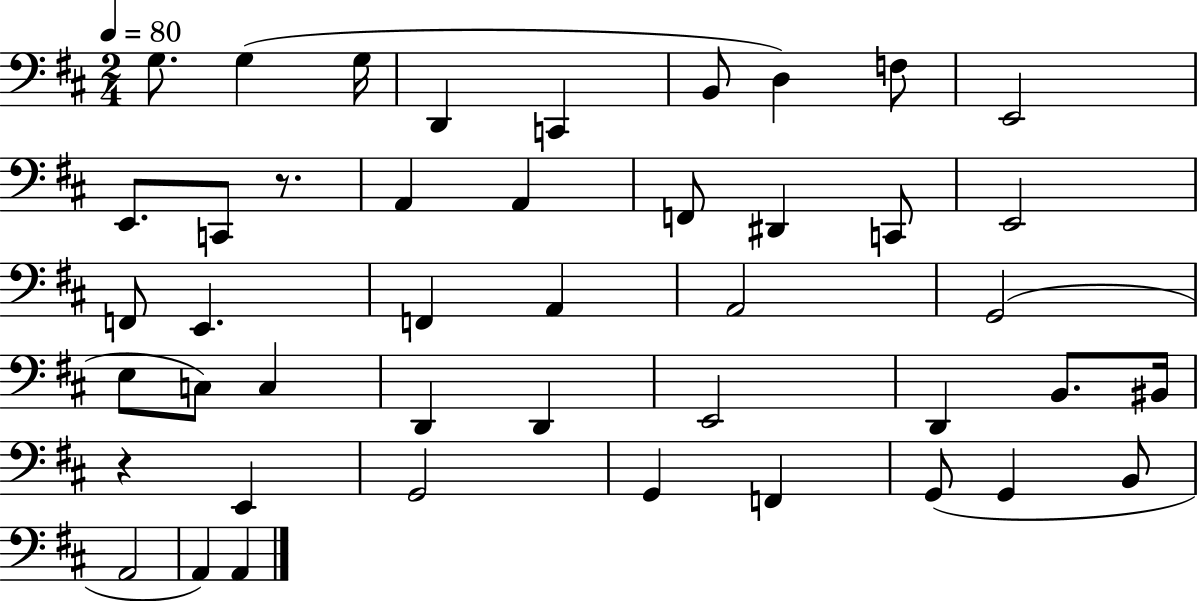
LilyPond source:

{
  \clef bass
  \numericTimeSignature
  \time 2/4
  \key d \major
  \tempo 4 = 80
  g8. g4( g16 | d,4 c,4 | b,8 d4) f8 | e,2 | \break e,8. c,8 r8. | a,4 a,4 | f,8 dis,4 c,8 | e,2 | \break f,8 e,4. | f,4 a,4 | a,2 | g,2( | \break e8 c8) c4 | d,4 d,4 | e,2 | d,4 b,8. bis,16 | \break r4 e,4 | g,2 | g,4 f,4 | g,8( g,4 b,8 | \break a,2 | a,4) a,4 | \bar "|."
}